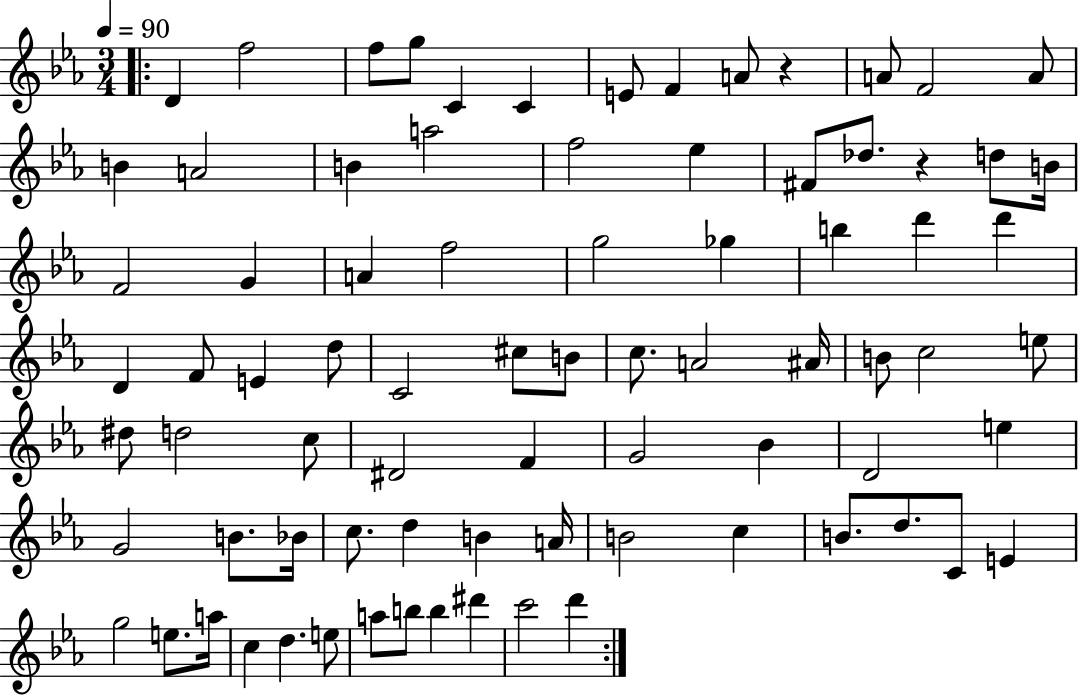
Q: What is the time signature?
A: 3/4